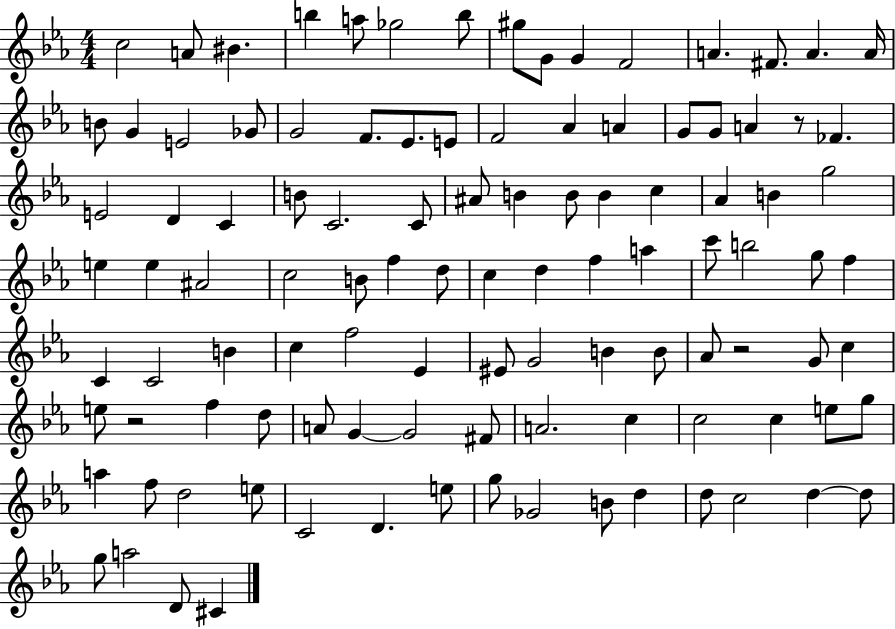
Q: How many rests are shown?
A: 3